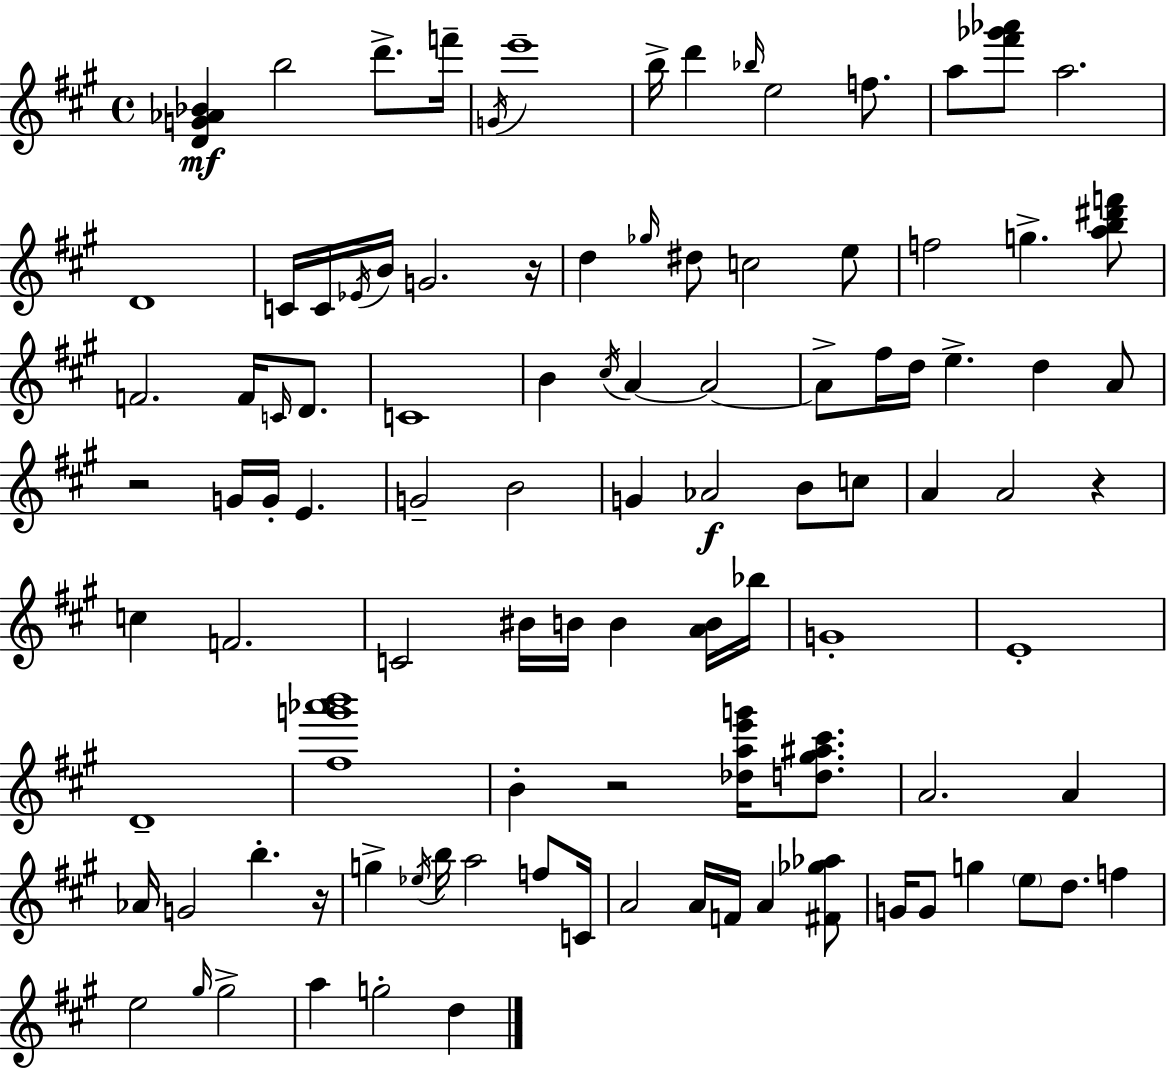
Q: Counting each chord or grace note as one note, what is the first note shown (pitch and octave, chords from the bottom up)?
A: [D4,G4,Ab4,Bb4]